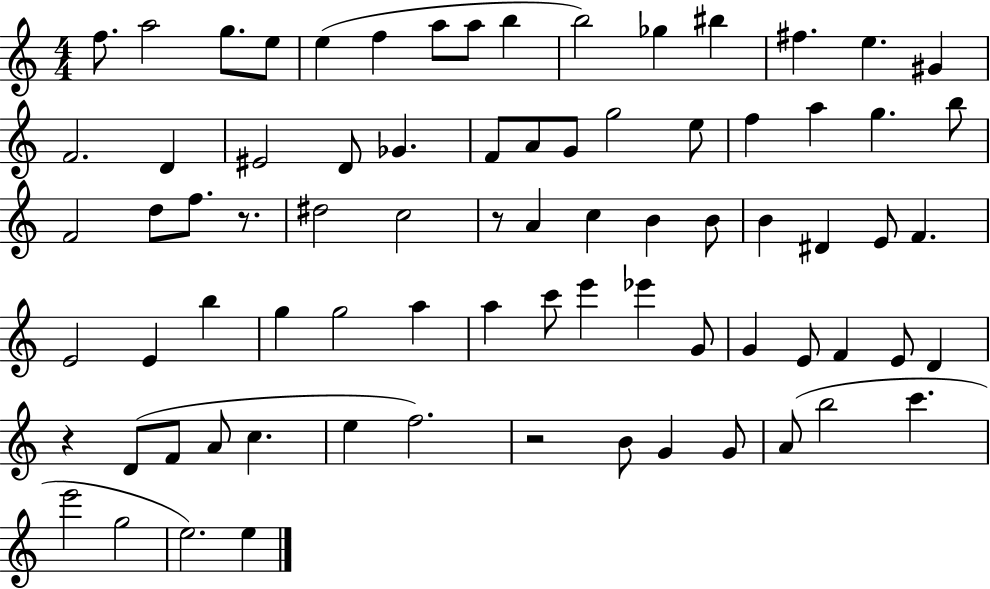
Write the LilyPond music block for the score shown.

{
  \clef treble
  \numericTimeSignature
  \time 4/4
  \key c \major
  f''8. a''2 g''8. e''8 | e''4( f''4 a''8 a''8 b''4 | b''2) ges''4 bis''4 | fis''4. e''4. gis'4 | \break f'2. d'4 | eis'2 d'8 ges'4. | f'8 a'8 g'8 g''2 e''8 | f''4 a''4 g''4. b''8 | \break f'2 d''8 f''8. r8. | dis''2 c''2 | r8 a'4 c''4 b'4 b'8 | b'4 dis'4 e'8 f'4. | \break e'2 e'4 b''4 | g''4 g''2 a''4 | a''4 c'''8 e'''4 ees'''4 g'8 | g'4 e'8 f'4 e'8 d'4 | \break r4 d'8( f'8 a'8 c''4. | e''4 f''2.) | r2 b'8 g'4 g'8 | a'8( b''2 c'''4. | \break e'''2 g''2 | e''2.) e''4 | \bar "|."
}